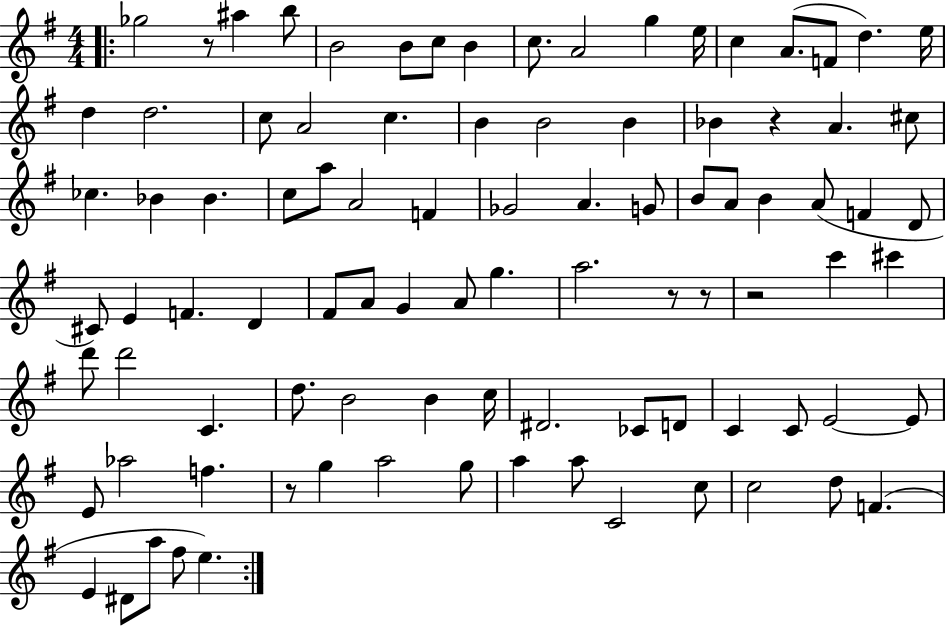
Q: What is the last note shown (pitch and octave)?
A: E5